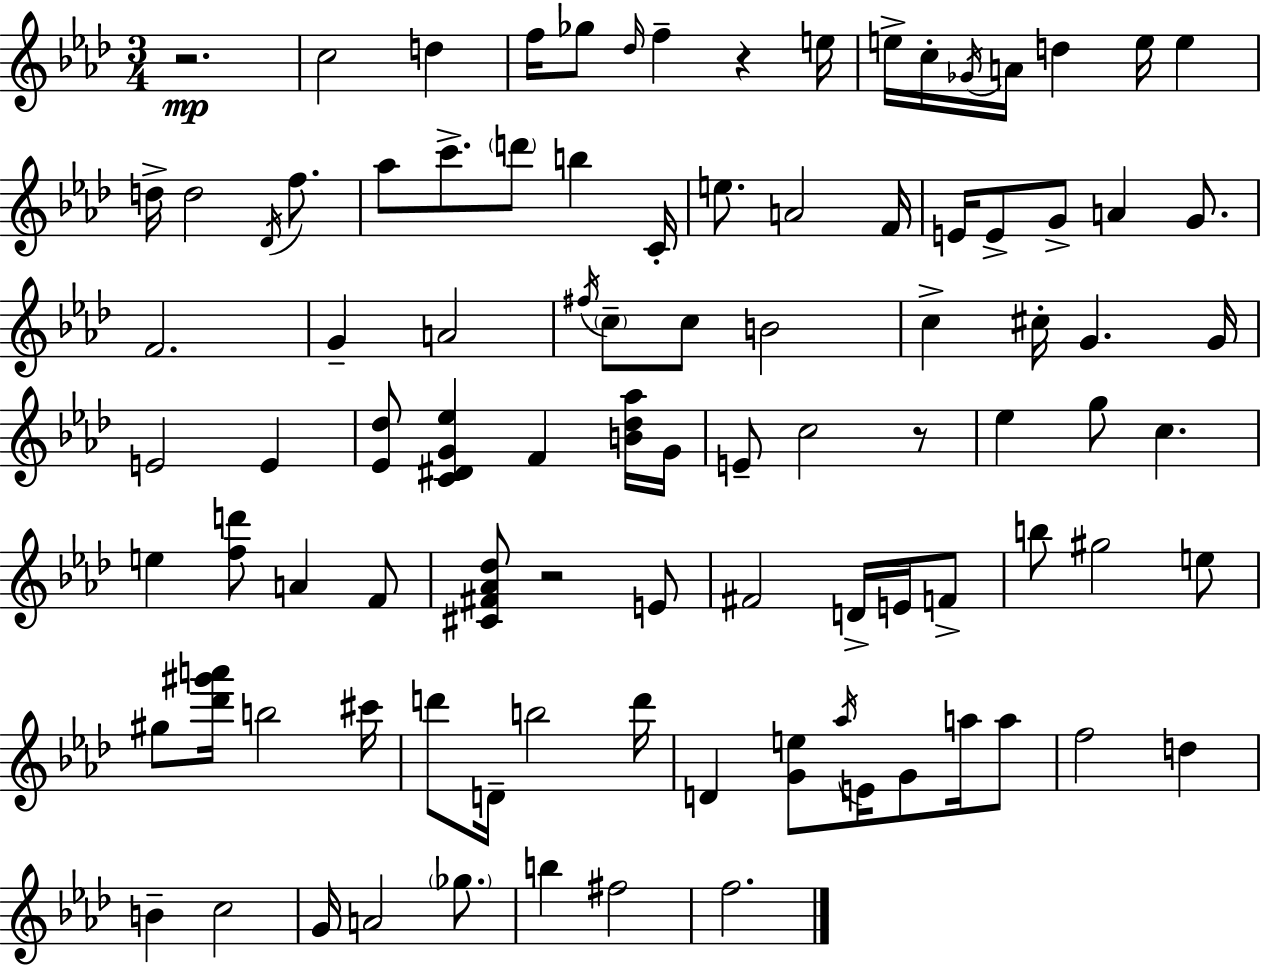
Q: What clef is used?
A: treble